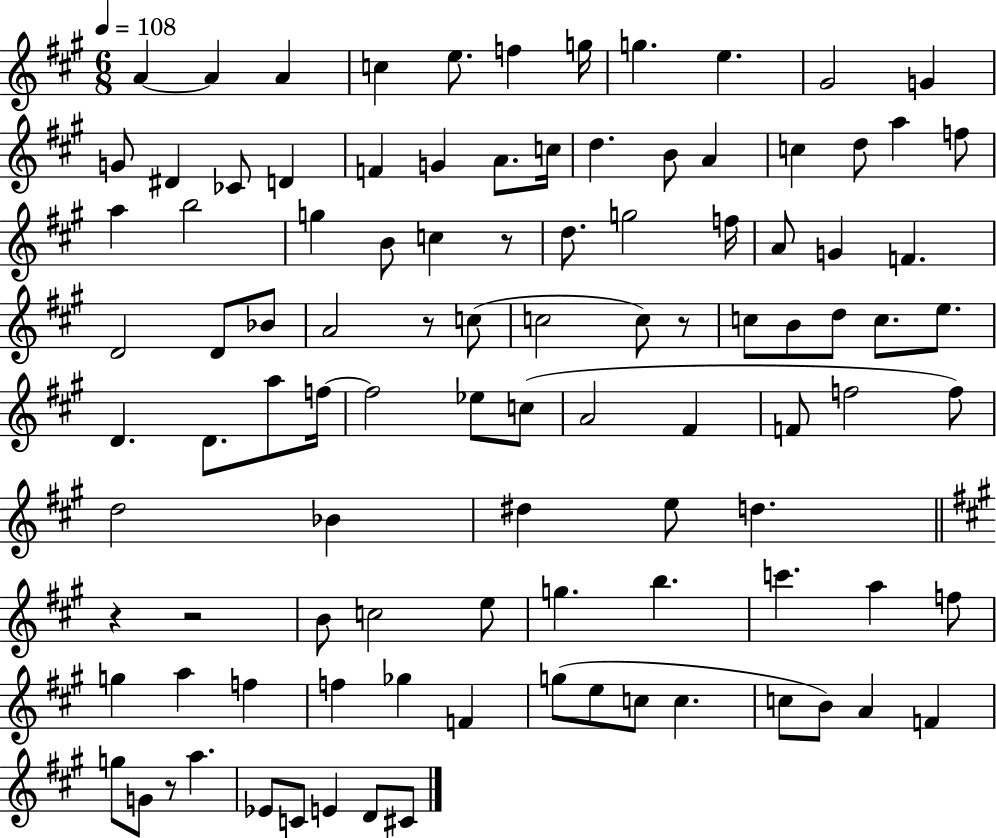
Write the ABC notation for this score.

X:1
T:
M:6/8
L:1/8
Q:1/4=108
K:A
A2- A2 A2 | =c2 e3/2 =f2 =g/2 | =g3 e3 | G4 =G2 |
=G ^D2 _C =D2 | =F2 =G2 A3/2 =c/2 | d3 B A2 | =c2 d a2 =f |
a2 b4 | =g2 B =c2 z | d3/2 =g4 =f/2 | A =G2 =F3 |
D4 D _B | A4 z (=c | =c4 =c) z | =c B d =c3/2 e3/2 |
D3 D3/2 a =f/2- | =f4 _e (=c | A4 F2 | =F =f4 =f) |
d4 _B2 | ^d2 e =d3 ||
K:A
z2 z4 | B =c4 e | =g3 b3 | =c'3 a2 =f |
=g2 a2 =f2 | =f2 _g2 =F2 | (=g e =c =c3 | =c B) A2 =F2 |
=g =G z a3 | _E =C =E2 D ^C |]